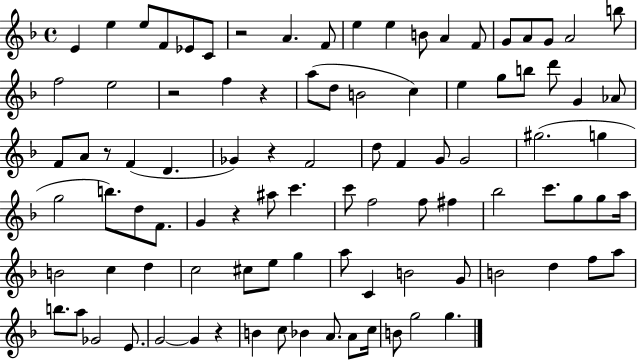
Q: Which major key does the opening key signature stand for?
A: F major